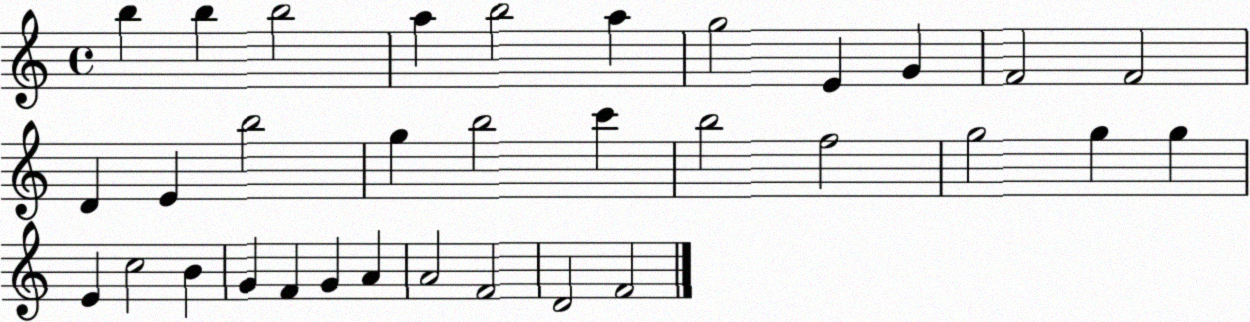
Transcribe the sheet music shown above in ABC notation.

X:1
T:
M:C
L:1/8
K:C
b2 b2 b4 | a2 b4 a2 | g4 E2 G2 | F4 F4 |
D2 E2 b4 | g2 b4 c'2 | b4 f4 | g4 g2 g2 |
E2 c4 B2 | G2 F2 G2 A2 | A4 F4 | D4 F4 |]